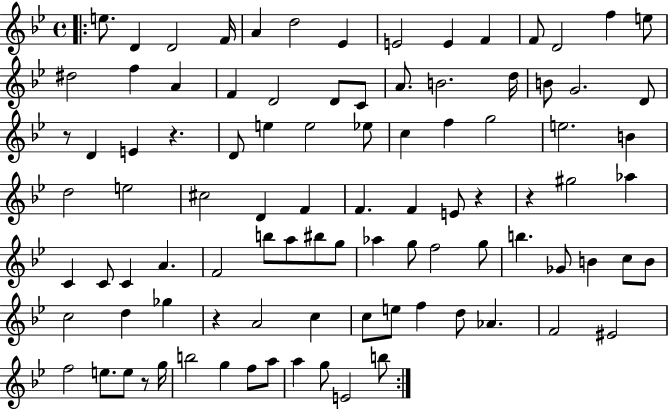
X:1
T:
M:C
L:1/8
K:Bb
|: =e3/2 D2 D4 F/2 | A2 d4 E2 | =E4 =E2 F2 | F D4 f2 =e |
^d4 f2 A2 | F2 D4 D C | A3/2 =B6 d/2 | =B G6 D |
z D2 =E2 z3 | D =e2 =e4 _e | c2 f2 g4 | =e6 =B2 |
d4 =e4 | ^c4 D2 F2 | F3 F2 =E z2 | z2 ^g4 _a2 |
C2 C C2 A3 | F4 =b a ^b g | _a2 g f4 g | =b3 _G =B2 c =B |
c4 d2 _g2 | z2 A4 c2 | c =e f2 d _A3 | F4 ^E4 |
f4 =e3/2 =e z g/2 | =b4 g2 f a | a2 g =E4 =b :|